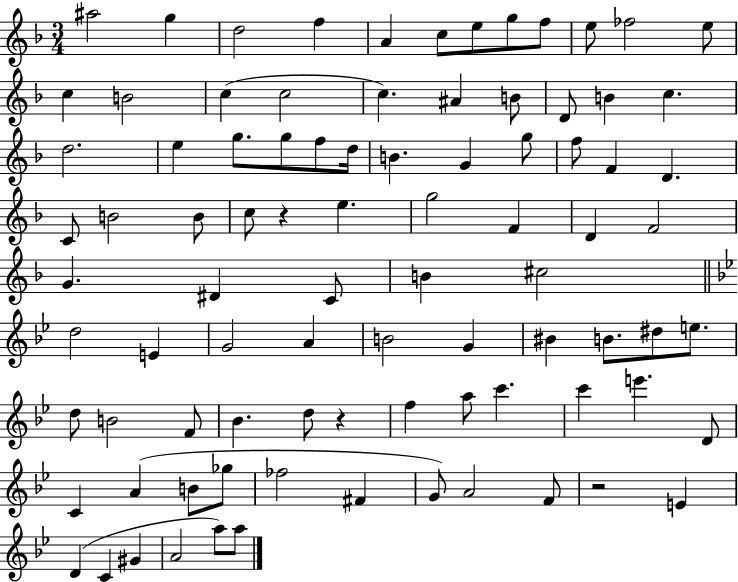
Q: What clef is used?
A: treble